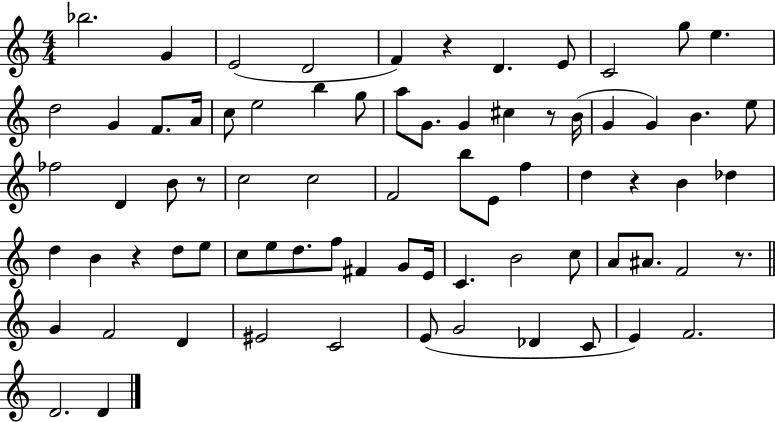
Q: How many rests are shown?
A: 6